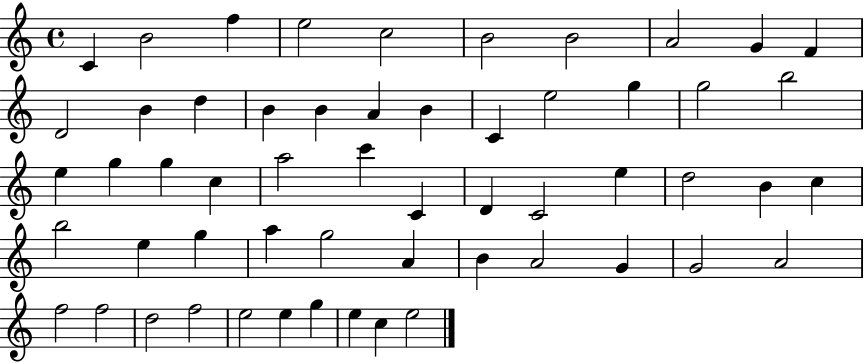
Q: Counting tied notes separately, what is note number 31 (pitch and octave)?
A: C4